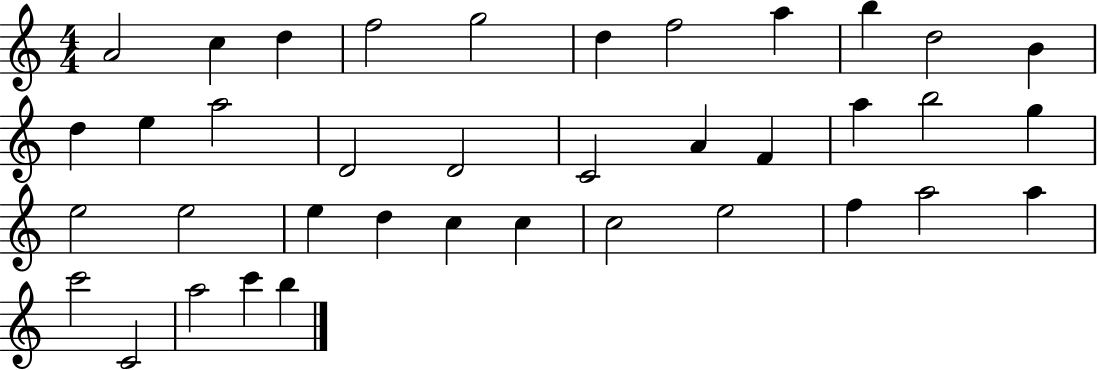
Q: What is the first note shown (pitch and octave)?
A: A4